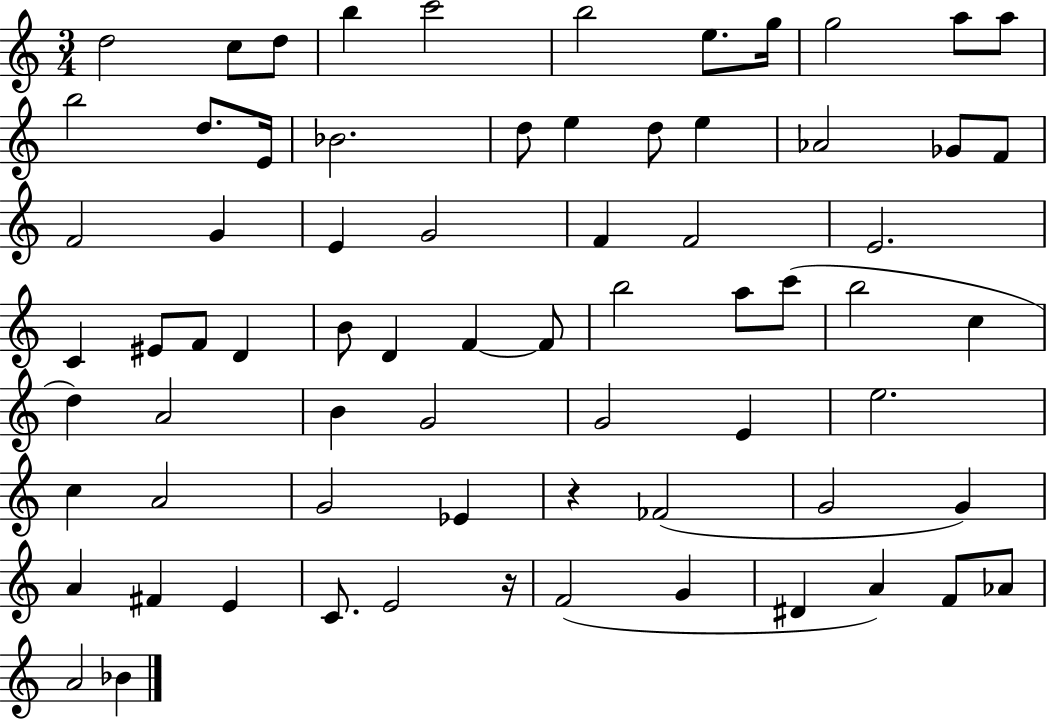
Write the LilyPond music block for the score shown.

{
  \clef treble
  \numericTimeSignature
  \time 3/4
  \key c \major
  d''2 c''8 d''8 | b''4 c'''2 | b''2 e''8. g''16 | g''2 a''8 a''8 | \break b''2 d''8. e'16 | bes'2. | d''8 e''4 d''8 e''4 | aes'2 ges'8 f'8 | \break f'2 g'4 | e'4 g'2 | f'4 f'2 | e'2. | \break c'4 eis'8 f'8 d'4 | b'8 d'4 f'4~ f'8 | b''2 a''8 c'''8( | b''2 c''4 | \break d''4) a'2 | b'4 g'2 | g'2 e'4 | e''2. | \break c''4 a'2 | g'2 ees'4 | r4 fes'2( | g'2 g'4) | \break a'4 fis'4 e'4 | c'8. e'2 r16 | f'2( g'4 | dis'4 a'4) f'8 aes'8 | \break a'2 bes'4 | \bar "|."
}